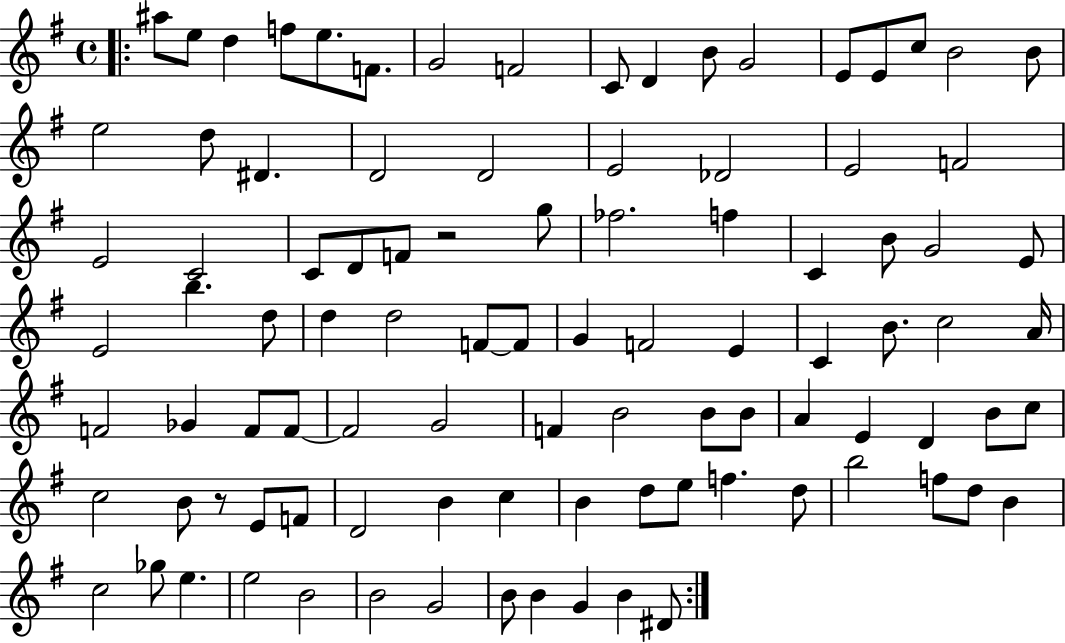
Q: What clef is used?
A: treble